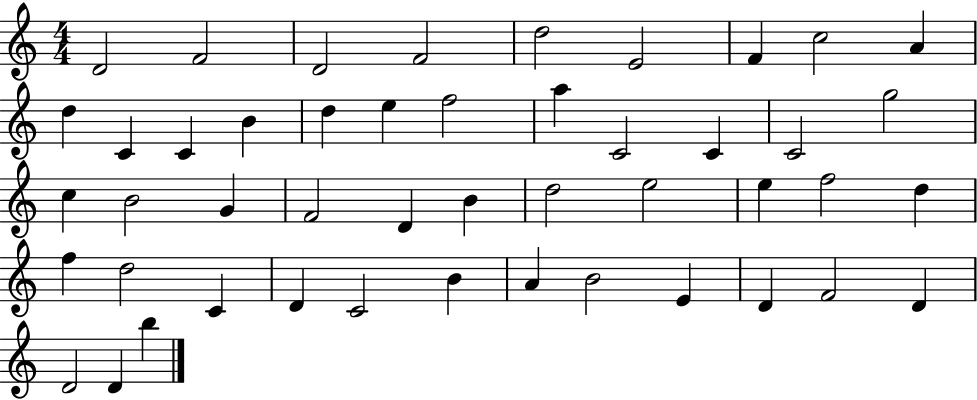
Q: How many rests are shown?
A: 0